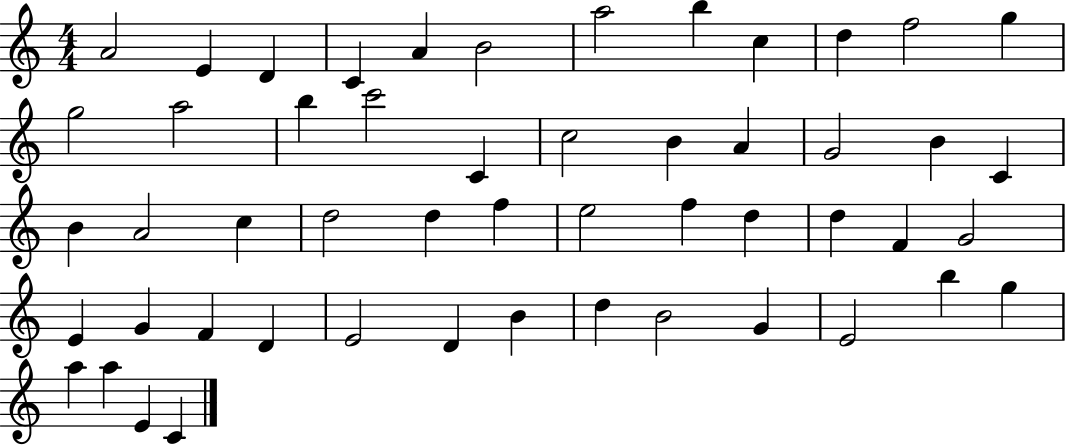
{
  \clef treble
  \numericTimeSignature
  \time 4/4
  \key c \major
  a'2 e'4 d'4 | c'4 a'4 b'2 | a''2 b''4 c''4 | d''4 f''2 g''4 | \break g''2 a''2 | b''4 c'''2 c'4 | c''2 b'4 a'4 | g'2 b'4 c'4 | \break b'4 a'2 c''4 | d''2 d''4 f''4 | e''2 f''4 d''4 | d''4 f'4 g'2 | \break e'4 g'4 f'4 d'4 | e'2 d'4 b'4 | d''4 b'2 g'4 | e'2 b''4 g''4 | \break a''4 a''4 e'4 c'4 | \bar "|."
}